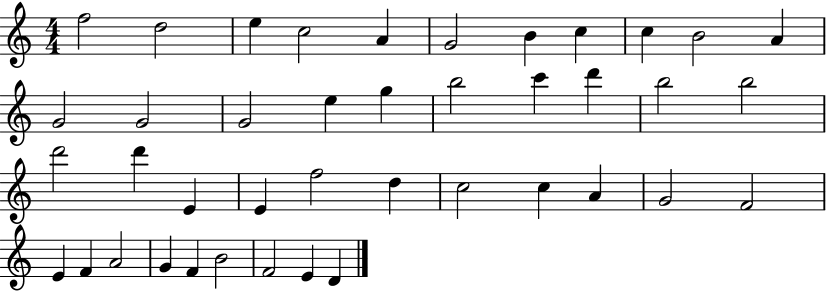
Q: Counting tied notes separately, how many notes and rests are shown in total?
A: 41